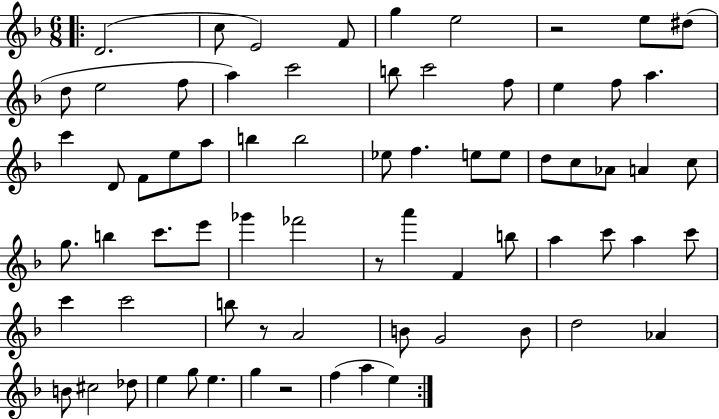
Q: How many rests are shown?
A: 4